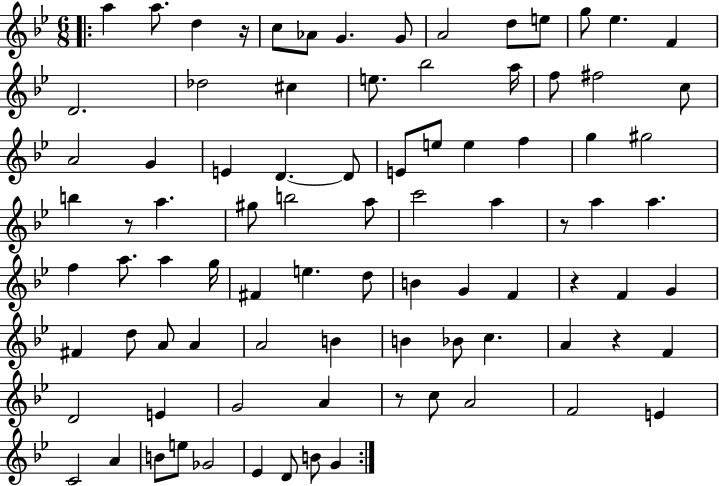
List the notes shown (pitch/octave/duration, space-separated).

A5/q A5/e. D5/q R/s C5/e Ab4/e G4/q. G4/e A4/h D5/e E5/e G5/e Eb5/q. F4/q D4/h. Db5/h C#5/q E5/e. Bb5/h A5/s F5/e F#5/h C5/e A4/h G4/q E4/q D4/q. D4/e E4/e E5/e E5/q F5/q G5/q G#5/h B5/q R/e A5/q. G#5/e B5/h A5/e C6/h A5/q R/e A5/q A5/q. F5/q A5/e. A5/q G5/s F#4/q E5/q. D5/e B4/q G4/q F4/q R/q F4/q G4/q F#4/q D5/e A4/e A4/q A4/h B4/q B4/q Bb4/e C5/q. A4/q R/q F4/q D4/h E4/q G4/h A4/q R/e C5/e A4/h F4/h E4/q C4/h A4/q B4/e E5/e Gb4/h Eb4/q D4/e B4/e G4/q